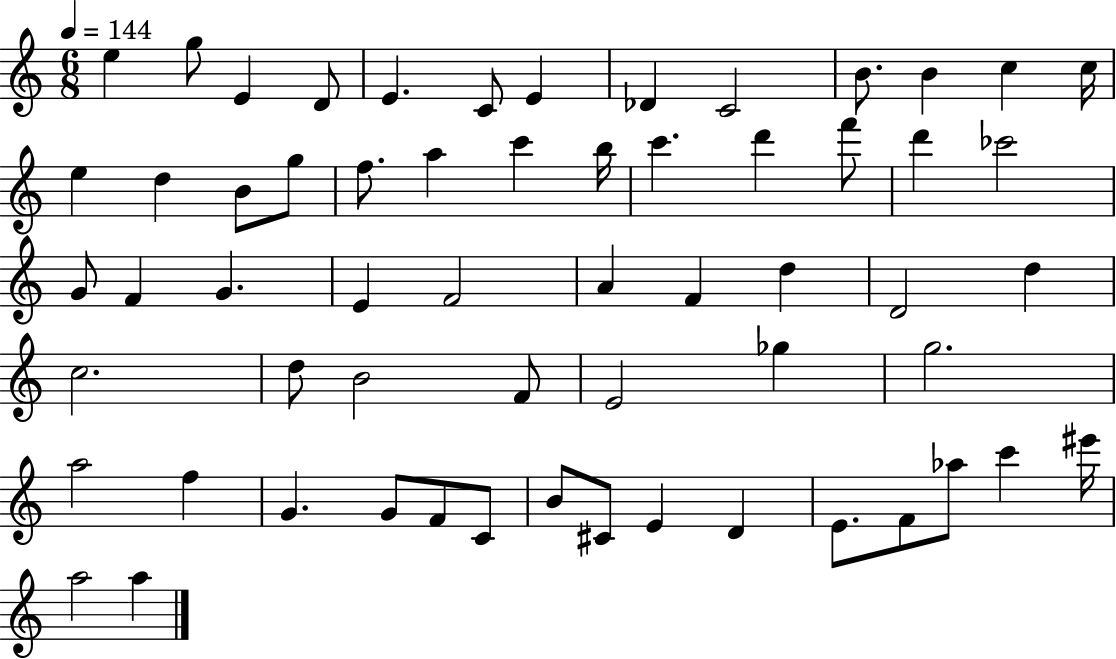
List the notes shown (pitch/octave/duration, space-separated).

E5/q G5/e E4/q D4/e E4/q. C4/e E4/q Db4/q C4/h B4/e. B4/q C5/q C5/s E5/q D5/q B4/e G5/e F5/e. A5/q C6/q B5/s C6/q. D6/q F6/e D6/q Cb6/h G4/e F4/q G4/q. E4/q F4/h A4/q F4/q D5/q D4/h D5/q C5/h. D5/e B4/h F4/e E4/h Gb5/q G5/h. A5/h F5/q G4/q. G4/e F4/e C4/e B4/e C#4/e E4/q D4/q E4/e. F4/e Ab5/e C6/q E#6/s A5/h A5/q